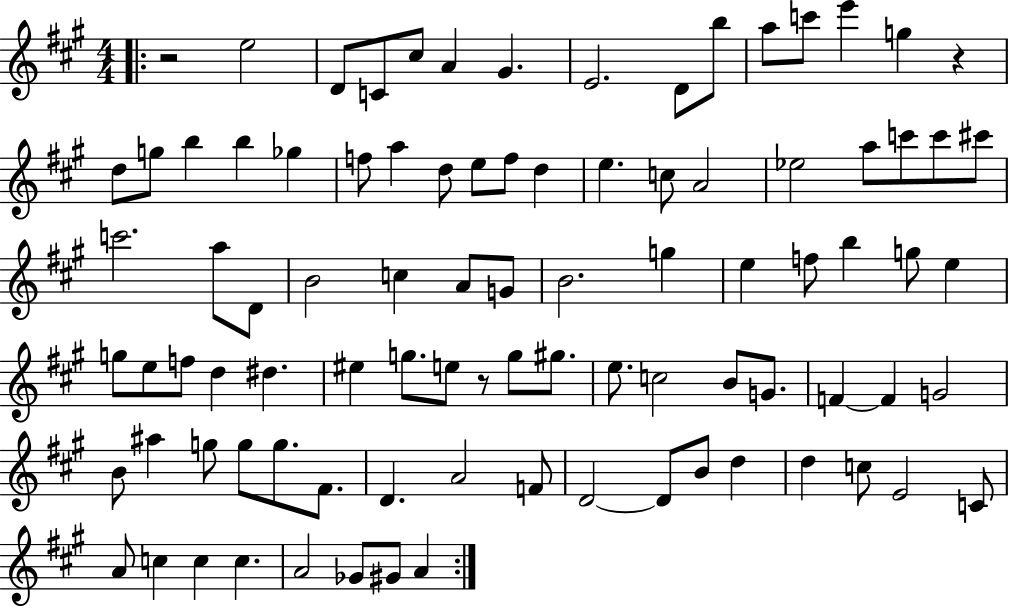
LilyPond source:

{
  \clef treble
  \numericTimeSignature
  \time 4/4
  \key a \major
  \repeat volta 2 { \bar ".|:" r2 e''2 | d'8 c'8 cis''8 a'4 gis'4. | e'2. d'8 b''8 | a''8 c'''8 e'''4 g''4 r4 | \break d''8 g''8 b''4 b''4 ges''4 | f''8 a''4 d''8 e''8 f''8 d''4 | e''4. c''8 a'2 | ees''2 a''8 c'''8 c'''8 cis'''8 | \break c'''2. a''8 d'8 | b'2 c''4 a'8 g'8 | b'2. g''4 | e''4 f''8 b''4 g''8 e''4 | \break g''8 e''8 f''8 d''4 dis''4. | eis''4 g''8. e''8 r8 g''8 gis''8. | e''8. c''2 b'8 g'8. | f'4~ f'4 g'2 | \break b'8 ais''4 g''8 g''8 g''8. fis'8. | d'4. a'2 f'8 | d'2~ d'8 b'8 d''4 | d''4 c''8 e'2 c'8 | \break a'8 c''4 c''4 c''4. | a'2 ges'8 gis'8 a'4 | }
}